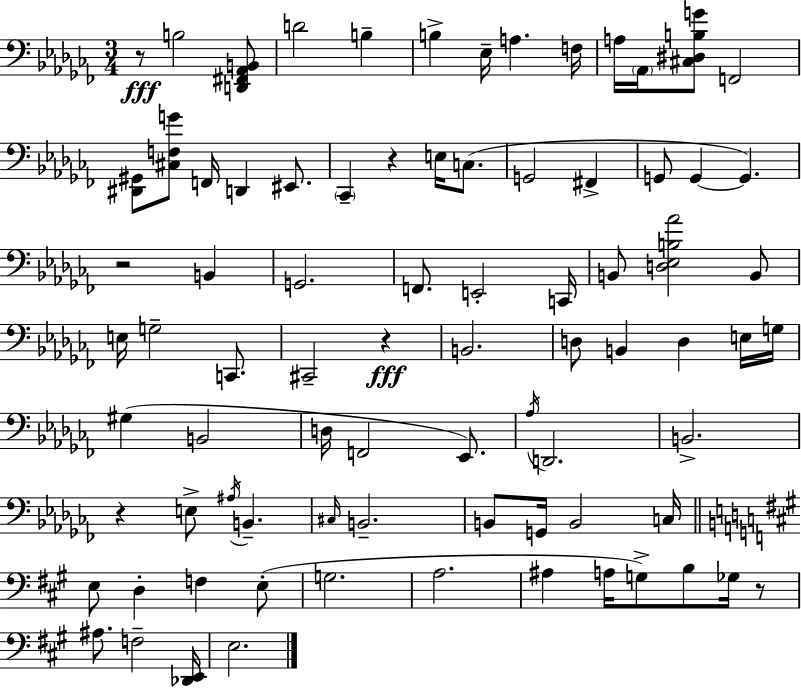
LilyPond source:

{
  \clef bass
  \numericTimeSignature
  \time 3/4
  \key aes \minor
  r8\fff b2 <d, fis, aes, b,>8 | d'2 b4-- | b4-> ees16-- a4. f16 | a16 \parenthesize aes,16 <cis dis b g'>8 f,2 | \break <dis, gis,>8 <cis f g'>8 f,16 d,4 eis,8. | \parenthesize ces,4-- r4 e16 c8.( | g,2 fis,4-> | g,8 g,4~ g,4.) | \break r2 b,4 | g,2. | f,8. e,2-. c,16 | b,8 <d ees b aes'>2 b,8 | \break e16 g2-- c,8. | cis,2-- r4\fff | b,2. | d8 b,4 d4 e16 g16 | \break gis4( b,2 | d16 f,2 ees,8.) | \acciaccatura { aes16 } d,2. | b,2.-> | \break r4 e8-> \acciaccatura { ais16 } b,4.-- | \grace { cis16 } b,2.-- | b,8 g,16 b,2 c16 | \bar "||" \break \key a \major e8 d4-. f4 e8-.( | g2. | a2. | ais4 a16 g8->) b8 ges16 r8 | \break ais8. f2-- <des, e,>16 | e2. | \bar "|."
}